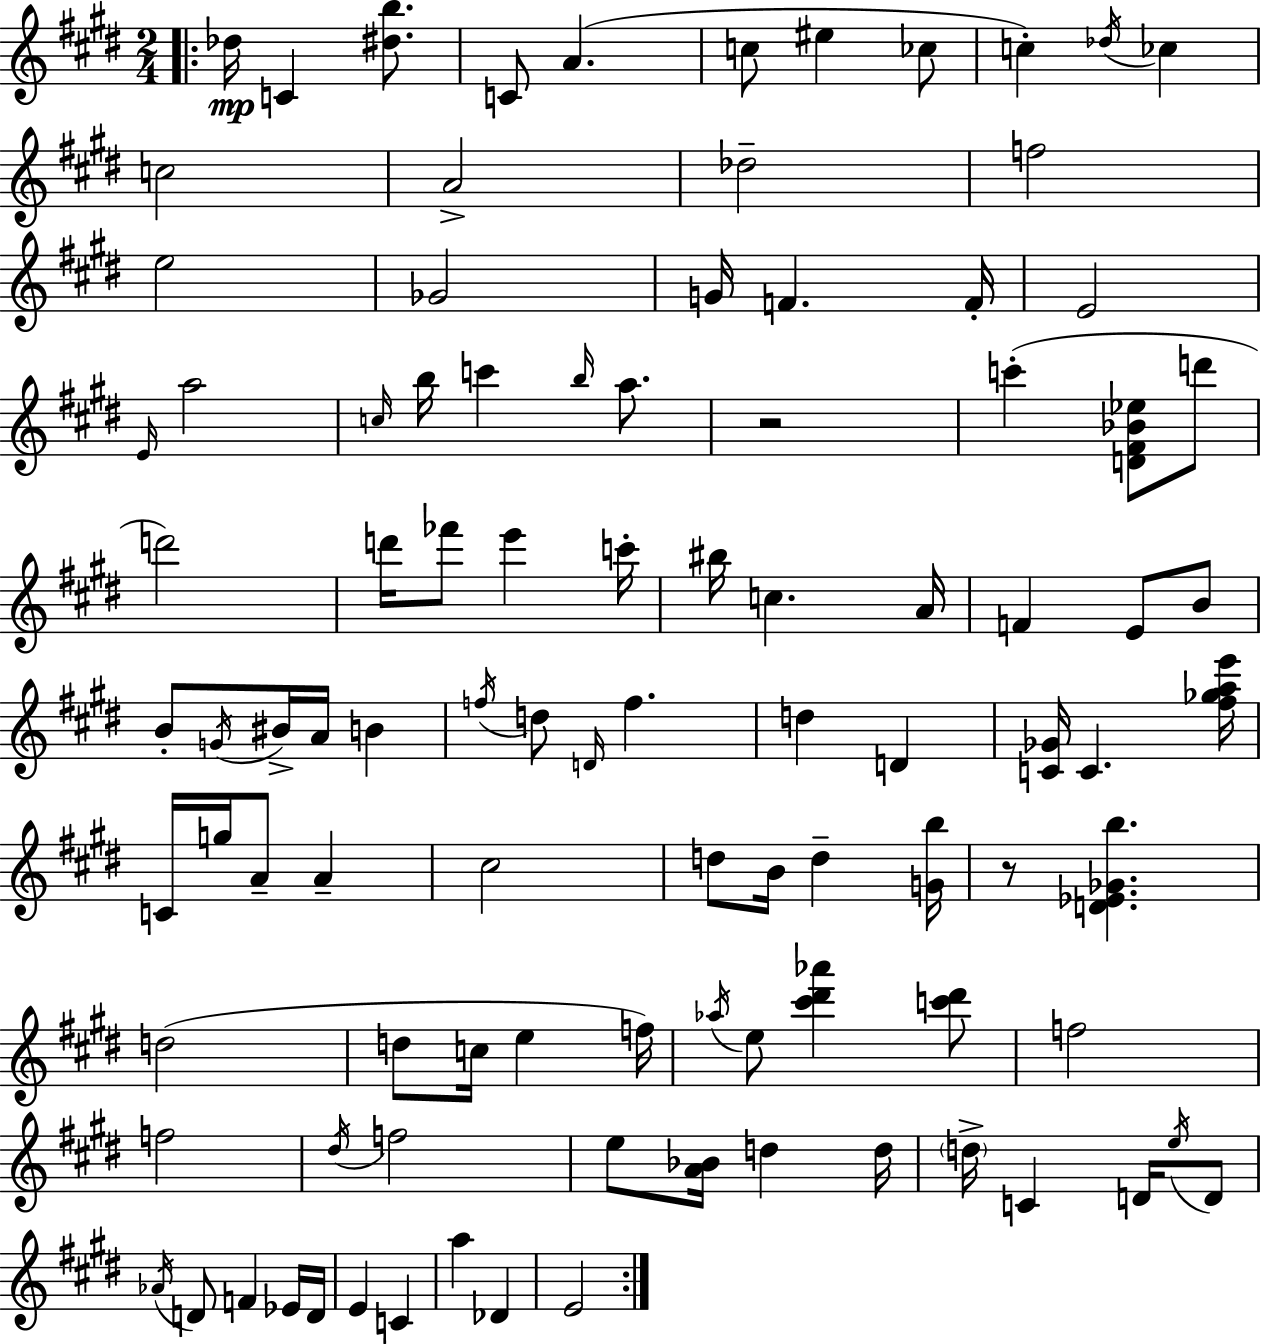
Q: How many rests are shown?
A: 2